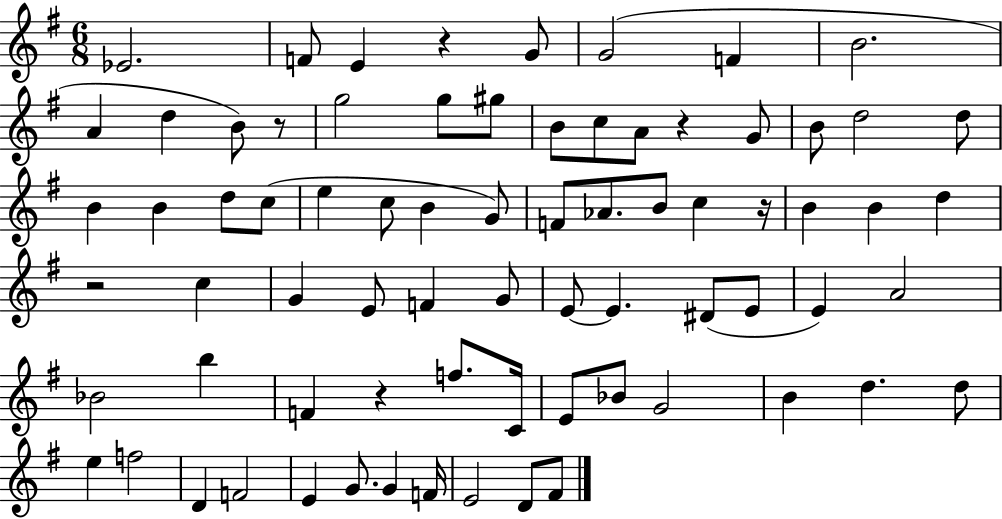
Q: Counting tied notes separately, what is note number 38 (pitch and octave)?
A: E4